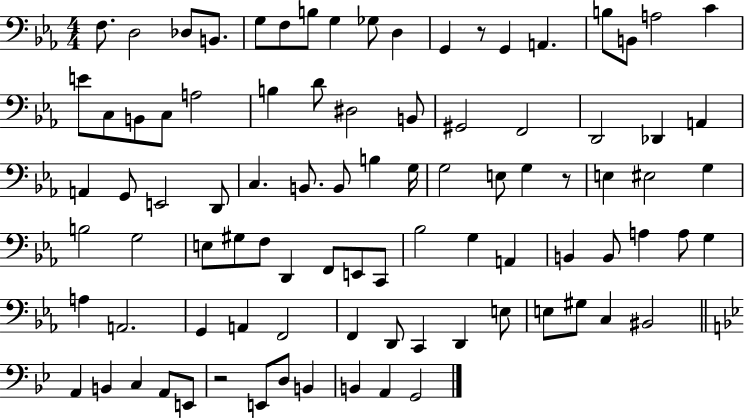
{
  \clef bass
  \numericTimeSignature
  \time 4/4
  \key ees \major
  f8. d2 des8 b,8. | g8 f8 b8 g4 ges8 d4 | g,4 r8 g,4 a,4. | b8 b,8 a2 c'4 | \break e'8 c8 b,8 c8 a2 | b4 d'8 dis2 b,8 | gis,2 f,2 | d,2 des,4 a,4 | \break a,4 g,8 e,2 d,8 | c4. b,8. b,8 b4 g16 | g2 e8 g4 r8 | e4 eis2 g4 | \break b2 g2 | e8 gis8 f8 d,4 f,8 e,8 c,8 | bes2 g4 a,4 | b,4 b,8 a4 a8 g4 | \break a4 a,2. | g,4 a,4 f,2 | f,4 d,8 c,4 d,4 e8 | e8 gis8 c4 bis,2 | \break \bar "||" \break \key bes \major a,4 b,4 c4 a,8 e,8 | r2 e,8 d8 b,4 | b,4 a,4 g,2 | \bar "|."
}